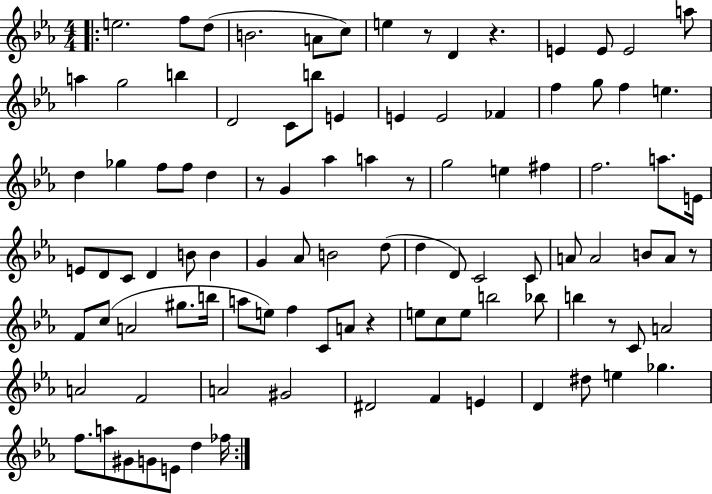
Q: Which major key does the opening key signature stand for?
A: Eb major